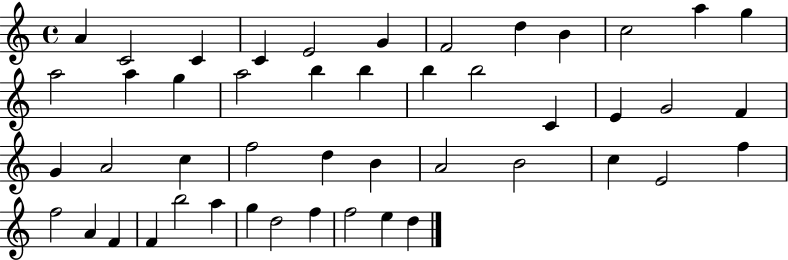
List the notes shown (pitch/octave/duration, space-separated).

A4/q C4/h C4/q C4/q E4/h G4/q F4/h D5/q B4/q C5/h A5/q G5/q A5/h A5/q G5/q A5/h B5/q B5/q B5/q B5/h C4/q E4/q G4/h F4/q G4/q A4/h C5/q F5/h D5/q B4/q A4/h B4/h C5/q E4/h F5/q F5/h A4/q F4/q F4/q B5/h A5/q G5/q D5/h F5/q F5/h E5/q D5/q